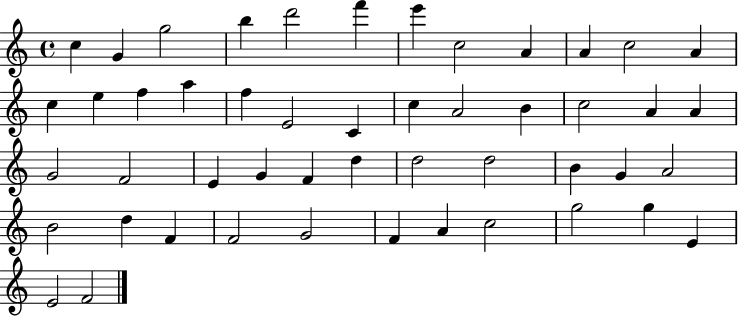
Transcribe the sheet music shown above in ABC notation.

X:1
T:
M:C
L:1/8
K:C
c2 G2 g4 | b2 d'4 f'2 | e'2 c4 A2 | A2 c4 A2 |
c2 e2 f2 a2 | f2 E4 C2 | c2 A4 B2 | c4 A2 A2 |
G4 F4 | E2 G2 F2 d2 | d4 d4 | B2 G2 A4 |
B4 d2 F2 | F4 G4 | F2 A2 c4 | g4 g2 E2 |
E4 F4 |]